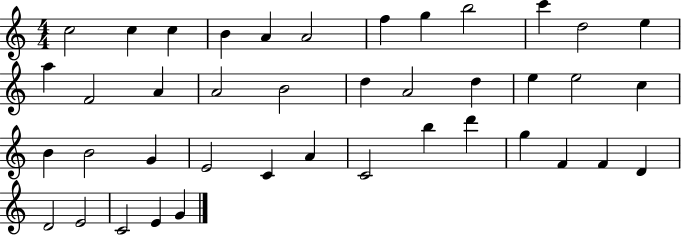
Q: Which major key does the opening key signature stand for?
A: C major